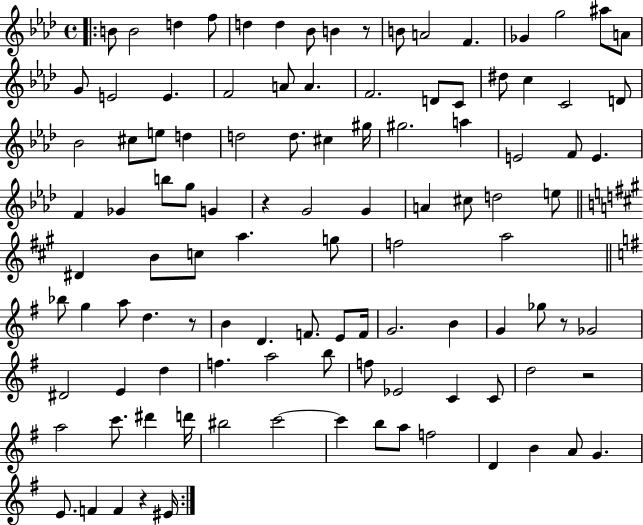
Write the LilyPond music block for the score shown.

{
  \clef treble
  \time 4/4
  \defaultTimeSignature
  \key aes \major
  \repeat volta 2 { \bar ".|:" b'8 b'2 d''4 f''8 | d''4 d''4 bes'8 b'4 r8 | b'8 a'2 f'4. | ges'4 g''2 ais''8 a'8 | \break g'8 e'2 e'4. | f'2 a'8 a'4. | f'2. d'8 c'8 | dis''8 c''4 c'2 d'8 | \break bes'2 cis''8 e''8 d''4 | d''2 d''8. cis''4 gis''16 | gis''2. a''4 | e'2 f'8 e'4. | \break f'4 ges'4 b''8 g''8 g'4 | r4 g'2 g'4 | a'4 cis''8 d''2 e''8 | \bar "||" \break \key a \major dis'4 b'8 c''8 a''4. g''8 | f''2 a''2 | \bar "||" \break \key g \major bes''8 g''4 a''8 d''4. r8 | b'4 d'4. f'8. e'8 f'16 | g'2. b'4 | g'4 ges''8 r8 ges'2 | \break dis'2 e'4 d''4 | f''4. a''2 b''8 | f''8 ees'2 c'4 c'8 | d''2 r2 | \break a''2 c'''8. dis'''4 d'''16 | bis''2 c'''2~ | c'''4 b''8 a''8 f''2 | d'4 b'4 a'8 g'4. | \break e'8. f'4 f'4 r4 eis'16 | }
}